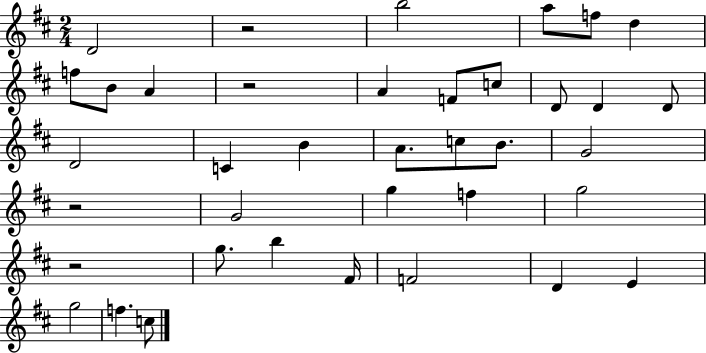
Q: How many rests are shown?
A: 4